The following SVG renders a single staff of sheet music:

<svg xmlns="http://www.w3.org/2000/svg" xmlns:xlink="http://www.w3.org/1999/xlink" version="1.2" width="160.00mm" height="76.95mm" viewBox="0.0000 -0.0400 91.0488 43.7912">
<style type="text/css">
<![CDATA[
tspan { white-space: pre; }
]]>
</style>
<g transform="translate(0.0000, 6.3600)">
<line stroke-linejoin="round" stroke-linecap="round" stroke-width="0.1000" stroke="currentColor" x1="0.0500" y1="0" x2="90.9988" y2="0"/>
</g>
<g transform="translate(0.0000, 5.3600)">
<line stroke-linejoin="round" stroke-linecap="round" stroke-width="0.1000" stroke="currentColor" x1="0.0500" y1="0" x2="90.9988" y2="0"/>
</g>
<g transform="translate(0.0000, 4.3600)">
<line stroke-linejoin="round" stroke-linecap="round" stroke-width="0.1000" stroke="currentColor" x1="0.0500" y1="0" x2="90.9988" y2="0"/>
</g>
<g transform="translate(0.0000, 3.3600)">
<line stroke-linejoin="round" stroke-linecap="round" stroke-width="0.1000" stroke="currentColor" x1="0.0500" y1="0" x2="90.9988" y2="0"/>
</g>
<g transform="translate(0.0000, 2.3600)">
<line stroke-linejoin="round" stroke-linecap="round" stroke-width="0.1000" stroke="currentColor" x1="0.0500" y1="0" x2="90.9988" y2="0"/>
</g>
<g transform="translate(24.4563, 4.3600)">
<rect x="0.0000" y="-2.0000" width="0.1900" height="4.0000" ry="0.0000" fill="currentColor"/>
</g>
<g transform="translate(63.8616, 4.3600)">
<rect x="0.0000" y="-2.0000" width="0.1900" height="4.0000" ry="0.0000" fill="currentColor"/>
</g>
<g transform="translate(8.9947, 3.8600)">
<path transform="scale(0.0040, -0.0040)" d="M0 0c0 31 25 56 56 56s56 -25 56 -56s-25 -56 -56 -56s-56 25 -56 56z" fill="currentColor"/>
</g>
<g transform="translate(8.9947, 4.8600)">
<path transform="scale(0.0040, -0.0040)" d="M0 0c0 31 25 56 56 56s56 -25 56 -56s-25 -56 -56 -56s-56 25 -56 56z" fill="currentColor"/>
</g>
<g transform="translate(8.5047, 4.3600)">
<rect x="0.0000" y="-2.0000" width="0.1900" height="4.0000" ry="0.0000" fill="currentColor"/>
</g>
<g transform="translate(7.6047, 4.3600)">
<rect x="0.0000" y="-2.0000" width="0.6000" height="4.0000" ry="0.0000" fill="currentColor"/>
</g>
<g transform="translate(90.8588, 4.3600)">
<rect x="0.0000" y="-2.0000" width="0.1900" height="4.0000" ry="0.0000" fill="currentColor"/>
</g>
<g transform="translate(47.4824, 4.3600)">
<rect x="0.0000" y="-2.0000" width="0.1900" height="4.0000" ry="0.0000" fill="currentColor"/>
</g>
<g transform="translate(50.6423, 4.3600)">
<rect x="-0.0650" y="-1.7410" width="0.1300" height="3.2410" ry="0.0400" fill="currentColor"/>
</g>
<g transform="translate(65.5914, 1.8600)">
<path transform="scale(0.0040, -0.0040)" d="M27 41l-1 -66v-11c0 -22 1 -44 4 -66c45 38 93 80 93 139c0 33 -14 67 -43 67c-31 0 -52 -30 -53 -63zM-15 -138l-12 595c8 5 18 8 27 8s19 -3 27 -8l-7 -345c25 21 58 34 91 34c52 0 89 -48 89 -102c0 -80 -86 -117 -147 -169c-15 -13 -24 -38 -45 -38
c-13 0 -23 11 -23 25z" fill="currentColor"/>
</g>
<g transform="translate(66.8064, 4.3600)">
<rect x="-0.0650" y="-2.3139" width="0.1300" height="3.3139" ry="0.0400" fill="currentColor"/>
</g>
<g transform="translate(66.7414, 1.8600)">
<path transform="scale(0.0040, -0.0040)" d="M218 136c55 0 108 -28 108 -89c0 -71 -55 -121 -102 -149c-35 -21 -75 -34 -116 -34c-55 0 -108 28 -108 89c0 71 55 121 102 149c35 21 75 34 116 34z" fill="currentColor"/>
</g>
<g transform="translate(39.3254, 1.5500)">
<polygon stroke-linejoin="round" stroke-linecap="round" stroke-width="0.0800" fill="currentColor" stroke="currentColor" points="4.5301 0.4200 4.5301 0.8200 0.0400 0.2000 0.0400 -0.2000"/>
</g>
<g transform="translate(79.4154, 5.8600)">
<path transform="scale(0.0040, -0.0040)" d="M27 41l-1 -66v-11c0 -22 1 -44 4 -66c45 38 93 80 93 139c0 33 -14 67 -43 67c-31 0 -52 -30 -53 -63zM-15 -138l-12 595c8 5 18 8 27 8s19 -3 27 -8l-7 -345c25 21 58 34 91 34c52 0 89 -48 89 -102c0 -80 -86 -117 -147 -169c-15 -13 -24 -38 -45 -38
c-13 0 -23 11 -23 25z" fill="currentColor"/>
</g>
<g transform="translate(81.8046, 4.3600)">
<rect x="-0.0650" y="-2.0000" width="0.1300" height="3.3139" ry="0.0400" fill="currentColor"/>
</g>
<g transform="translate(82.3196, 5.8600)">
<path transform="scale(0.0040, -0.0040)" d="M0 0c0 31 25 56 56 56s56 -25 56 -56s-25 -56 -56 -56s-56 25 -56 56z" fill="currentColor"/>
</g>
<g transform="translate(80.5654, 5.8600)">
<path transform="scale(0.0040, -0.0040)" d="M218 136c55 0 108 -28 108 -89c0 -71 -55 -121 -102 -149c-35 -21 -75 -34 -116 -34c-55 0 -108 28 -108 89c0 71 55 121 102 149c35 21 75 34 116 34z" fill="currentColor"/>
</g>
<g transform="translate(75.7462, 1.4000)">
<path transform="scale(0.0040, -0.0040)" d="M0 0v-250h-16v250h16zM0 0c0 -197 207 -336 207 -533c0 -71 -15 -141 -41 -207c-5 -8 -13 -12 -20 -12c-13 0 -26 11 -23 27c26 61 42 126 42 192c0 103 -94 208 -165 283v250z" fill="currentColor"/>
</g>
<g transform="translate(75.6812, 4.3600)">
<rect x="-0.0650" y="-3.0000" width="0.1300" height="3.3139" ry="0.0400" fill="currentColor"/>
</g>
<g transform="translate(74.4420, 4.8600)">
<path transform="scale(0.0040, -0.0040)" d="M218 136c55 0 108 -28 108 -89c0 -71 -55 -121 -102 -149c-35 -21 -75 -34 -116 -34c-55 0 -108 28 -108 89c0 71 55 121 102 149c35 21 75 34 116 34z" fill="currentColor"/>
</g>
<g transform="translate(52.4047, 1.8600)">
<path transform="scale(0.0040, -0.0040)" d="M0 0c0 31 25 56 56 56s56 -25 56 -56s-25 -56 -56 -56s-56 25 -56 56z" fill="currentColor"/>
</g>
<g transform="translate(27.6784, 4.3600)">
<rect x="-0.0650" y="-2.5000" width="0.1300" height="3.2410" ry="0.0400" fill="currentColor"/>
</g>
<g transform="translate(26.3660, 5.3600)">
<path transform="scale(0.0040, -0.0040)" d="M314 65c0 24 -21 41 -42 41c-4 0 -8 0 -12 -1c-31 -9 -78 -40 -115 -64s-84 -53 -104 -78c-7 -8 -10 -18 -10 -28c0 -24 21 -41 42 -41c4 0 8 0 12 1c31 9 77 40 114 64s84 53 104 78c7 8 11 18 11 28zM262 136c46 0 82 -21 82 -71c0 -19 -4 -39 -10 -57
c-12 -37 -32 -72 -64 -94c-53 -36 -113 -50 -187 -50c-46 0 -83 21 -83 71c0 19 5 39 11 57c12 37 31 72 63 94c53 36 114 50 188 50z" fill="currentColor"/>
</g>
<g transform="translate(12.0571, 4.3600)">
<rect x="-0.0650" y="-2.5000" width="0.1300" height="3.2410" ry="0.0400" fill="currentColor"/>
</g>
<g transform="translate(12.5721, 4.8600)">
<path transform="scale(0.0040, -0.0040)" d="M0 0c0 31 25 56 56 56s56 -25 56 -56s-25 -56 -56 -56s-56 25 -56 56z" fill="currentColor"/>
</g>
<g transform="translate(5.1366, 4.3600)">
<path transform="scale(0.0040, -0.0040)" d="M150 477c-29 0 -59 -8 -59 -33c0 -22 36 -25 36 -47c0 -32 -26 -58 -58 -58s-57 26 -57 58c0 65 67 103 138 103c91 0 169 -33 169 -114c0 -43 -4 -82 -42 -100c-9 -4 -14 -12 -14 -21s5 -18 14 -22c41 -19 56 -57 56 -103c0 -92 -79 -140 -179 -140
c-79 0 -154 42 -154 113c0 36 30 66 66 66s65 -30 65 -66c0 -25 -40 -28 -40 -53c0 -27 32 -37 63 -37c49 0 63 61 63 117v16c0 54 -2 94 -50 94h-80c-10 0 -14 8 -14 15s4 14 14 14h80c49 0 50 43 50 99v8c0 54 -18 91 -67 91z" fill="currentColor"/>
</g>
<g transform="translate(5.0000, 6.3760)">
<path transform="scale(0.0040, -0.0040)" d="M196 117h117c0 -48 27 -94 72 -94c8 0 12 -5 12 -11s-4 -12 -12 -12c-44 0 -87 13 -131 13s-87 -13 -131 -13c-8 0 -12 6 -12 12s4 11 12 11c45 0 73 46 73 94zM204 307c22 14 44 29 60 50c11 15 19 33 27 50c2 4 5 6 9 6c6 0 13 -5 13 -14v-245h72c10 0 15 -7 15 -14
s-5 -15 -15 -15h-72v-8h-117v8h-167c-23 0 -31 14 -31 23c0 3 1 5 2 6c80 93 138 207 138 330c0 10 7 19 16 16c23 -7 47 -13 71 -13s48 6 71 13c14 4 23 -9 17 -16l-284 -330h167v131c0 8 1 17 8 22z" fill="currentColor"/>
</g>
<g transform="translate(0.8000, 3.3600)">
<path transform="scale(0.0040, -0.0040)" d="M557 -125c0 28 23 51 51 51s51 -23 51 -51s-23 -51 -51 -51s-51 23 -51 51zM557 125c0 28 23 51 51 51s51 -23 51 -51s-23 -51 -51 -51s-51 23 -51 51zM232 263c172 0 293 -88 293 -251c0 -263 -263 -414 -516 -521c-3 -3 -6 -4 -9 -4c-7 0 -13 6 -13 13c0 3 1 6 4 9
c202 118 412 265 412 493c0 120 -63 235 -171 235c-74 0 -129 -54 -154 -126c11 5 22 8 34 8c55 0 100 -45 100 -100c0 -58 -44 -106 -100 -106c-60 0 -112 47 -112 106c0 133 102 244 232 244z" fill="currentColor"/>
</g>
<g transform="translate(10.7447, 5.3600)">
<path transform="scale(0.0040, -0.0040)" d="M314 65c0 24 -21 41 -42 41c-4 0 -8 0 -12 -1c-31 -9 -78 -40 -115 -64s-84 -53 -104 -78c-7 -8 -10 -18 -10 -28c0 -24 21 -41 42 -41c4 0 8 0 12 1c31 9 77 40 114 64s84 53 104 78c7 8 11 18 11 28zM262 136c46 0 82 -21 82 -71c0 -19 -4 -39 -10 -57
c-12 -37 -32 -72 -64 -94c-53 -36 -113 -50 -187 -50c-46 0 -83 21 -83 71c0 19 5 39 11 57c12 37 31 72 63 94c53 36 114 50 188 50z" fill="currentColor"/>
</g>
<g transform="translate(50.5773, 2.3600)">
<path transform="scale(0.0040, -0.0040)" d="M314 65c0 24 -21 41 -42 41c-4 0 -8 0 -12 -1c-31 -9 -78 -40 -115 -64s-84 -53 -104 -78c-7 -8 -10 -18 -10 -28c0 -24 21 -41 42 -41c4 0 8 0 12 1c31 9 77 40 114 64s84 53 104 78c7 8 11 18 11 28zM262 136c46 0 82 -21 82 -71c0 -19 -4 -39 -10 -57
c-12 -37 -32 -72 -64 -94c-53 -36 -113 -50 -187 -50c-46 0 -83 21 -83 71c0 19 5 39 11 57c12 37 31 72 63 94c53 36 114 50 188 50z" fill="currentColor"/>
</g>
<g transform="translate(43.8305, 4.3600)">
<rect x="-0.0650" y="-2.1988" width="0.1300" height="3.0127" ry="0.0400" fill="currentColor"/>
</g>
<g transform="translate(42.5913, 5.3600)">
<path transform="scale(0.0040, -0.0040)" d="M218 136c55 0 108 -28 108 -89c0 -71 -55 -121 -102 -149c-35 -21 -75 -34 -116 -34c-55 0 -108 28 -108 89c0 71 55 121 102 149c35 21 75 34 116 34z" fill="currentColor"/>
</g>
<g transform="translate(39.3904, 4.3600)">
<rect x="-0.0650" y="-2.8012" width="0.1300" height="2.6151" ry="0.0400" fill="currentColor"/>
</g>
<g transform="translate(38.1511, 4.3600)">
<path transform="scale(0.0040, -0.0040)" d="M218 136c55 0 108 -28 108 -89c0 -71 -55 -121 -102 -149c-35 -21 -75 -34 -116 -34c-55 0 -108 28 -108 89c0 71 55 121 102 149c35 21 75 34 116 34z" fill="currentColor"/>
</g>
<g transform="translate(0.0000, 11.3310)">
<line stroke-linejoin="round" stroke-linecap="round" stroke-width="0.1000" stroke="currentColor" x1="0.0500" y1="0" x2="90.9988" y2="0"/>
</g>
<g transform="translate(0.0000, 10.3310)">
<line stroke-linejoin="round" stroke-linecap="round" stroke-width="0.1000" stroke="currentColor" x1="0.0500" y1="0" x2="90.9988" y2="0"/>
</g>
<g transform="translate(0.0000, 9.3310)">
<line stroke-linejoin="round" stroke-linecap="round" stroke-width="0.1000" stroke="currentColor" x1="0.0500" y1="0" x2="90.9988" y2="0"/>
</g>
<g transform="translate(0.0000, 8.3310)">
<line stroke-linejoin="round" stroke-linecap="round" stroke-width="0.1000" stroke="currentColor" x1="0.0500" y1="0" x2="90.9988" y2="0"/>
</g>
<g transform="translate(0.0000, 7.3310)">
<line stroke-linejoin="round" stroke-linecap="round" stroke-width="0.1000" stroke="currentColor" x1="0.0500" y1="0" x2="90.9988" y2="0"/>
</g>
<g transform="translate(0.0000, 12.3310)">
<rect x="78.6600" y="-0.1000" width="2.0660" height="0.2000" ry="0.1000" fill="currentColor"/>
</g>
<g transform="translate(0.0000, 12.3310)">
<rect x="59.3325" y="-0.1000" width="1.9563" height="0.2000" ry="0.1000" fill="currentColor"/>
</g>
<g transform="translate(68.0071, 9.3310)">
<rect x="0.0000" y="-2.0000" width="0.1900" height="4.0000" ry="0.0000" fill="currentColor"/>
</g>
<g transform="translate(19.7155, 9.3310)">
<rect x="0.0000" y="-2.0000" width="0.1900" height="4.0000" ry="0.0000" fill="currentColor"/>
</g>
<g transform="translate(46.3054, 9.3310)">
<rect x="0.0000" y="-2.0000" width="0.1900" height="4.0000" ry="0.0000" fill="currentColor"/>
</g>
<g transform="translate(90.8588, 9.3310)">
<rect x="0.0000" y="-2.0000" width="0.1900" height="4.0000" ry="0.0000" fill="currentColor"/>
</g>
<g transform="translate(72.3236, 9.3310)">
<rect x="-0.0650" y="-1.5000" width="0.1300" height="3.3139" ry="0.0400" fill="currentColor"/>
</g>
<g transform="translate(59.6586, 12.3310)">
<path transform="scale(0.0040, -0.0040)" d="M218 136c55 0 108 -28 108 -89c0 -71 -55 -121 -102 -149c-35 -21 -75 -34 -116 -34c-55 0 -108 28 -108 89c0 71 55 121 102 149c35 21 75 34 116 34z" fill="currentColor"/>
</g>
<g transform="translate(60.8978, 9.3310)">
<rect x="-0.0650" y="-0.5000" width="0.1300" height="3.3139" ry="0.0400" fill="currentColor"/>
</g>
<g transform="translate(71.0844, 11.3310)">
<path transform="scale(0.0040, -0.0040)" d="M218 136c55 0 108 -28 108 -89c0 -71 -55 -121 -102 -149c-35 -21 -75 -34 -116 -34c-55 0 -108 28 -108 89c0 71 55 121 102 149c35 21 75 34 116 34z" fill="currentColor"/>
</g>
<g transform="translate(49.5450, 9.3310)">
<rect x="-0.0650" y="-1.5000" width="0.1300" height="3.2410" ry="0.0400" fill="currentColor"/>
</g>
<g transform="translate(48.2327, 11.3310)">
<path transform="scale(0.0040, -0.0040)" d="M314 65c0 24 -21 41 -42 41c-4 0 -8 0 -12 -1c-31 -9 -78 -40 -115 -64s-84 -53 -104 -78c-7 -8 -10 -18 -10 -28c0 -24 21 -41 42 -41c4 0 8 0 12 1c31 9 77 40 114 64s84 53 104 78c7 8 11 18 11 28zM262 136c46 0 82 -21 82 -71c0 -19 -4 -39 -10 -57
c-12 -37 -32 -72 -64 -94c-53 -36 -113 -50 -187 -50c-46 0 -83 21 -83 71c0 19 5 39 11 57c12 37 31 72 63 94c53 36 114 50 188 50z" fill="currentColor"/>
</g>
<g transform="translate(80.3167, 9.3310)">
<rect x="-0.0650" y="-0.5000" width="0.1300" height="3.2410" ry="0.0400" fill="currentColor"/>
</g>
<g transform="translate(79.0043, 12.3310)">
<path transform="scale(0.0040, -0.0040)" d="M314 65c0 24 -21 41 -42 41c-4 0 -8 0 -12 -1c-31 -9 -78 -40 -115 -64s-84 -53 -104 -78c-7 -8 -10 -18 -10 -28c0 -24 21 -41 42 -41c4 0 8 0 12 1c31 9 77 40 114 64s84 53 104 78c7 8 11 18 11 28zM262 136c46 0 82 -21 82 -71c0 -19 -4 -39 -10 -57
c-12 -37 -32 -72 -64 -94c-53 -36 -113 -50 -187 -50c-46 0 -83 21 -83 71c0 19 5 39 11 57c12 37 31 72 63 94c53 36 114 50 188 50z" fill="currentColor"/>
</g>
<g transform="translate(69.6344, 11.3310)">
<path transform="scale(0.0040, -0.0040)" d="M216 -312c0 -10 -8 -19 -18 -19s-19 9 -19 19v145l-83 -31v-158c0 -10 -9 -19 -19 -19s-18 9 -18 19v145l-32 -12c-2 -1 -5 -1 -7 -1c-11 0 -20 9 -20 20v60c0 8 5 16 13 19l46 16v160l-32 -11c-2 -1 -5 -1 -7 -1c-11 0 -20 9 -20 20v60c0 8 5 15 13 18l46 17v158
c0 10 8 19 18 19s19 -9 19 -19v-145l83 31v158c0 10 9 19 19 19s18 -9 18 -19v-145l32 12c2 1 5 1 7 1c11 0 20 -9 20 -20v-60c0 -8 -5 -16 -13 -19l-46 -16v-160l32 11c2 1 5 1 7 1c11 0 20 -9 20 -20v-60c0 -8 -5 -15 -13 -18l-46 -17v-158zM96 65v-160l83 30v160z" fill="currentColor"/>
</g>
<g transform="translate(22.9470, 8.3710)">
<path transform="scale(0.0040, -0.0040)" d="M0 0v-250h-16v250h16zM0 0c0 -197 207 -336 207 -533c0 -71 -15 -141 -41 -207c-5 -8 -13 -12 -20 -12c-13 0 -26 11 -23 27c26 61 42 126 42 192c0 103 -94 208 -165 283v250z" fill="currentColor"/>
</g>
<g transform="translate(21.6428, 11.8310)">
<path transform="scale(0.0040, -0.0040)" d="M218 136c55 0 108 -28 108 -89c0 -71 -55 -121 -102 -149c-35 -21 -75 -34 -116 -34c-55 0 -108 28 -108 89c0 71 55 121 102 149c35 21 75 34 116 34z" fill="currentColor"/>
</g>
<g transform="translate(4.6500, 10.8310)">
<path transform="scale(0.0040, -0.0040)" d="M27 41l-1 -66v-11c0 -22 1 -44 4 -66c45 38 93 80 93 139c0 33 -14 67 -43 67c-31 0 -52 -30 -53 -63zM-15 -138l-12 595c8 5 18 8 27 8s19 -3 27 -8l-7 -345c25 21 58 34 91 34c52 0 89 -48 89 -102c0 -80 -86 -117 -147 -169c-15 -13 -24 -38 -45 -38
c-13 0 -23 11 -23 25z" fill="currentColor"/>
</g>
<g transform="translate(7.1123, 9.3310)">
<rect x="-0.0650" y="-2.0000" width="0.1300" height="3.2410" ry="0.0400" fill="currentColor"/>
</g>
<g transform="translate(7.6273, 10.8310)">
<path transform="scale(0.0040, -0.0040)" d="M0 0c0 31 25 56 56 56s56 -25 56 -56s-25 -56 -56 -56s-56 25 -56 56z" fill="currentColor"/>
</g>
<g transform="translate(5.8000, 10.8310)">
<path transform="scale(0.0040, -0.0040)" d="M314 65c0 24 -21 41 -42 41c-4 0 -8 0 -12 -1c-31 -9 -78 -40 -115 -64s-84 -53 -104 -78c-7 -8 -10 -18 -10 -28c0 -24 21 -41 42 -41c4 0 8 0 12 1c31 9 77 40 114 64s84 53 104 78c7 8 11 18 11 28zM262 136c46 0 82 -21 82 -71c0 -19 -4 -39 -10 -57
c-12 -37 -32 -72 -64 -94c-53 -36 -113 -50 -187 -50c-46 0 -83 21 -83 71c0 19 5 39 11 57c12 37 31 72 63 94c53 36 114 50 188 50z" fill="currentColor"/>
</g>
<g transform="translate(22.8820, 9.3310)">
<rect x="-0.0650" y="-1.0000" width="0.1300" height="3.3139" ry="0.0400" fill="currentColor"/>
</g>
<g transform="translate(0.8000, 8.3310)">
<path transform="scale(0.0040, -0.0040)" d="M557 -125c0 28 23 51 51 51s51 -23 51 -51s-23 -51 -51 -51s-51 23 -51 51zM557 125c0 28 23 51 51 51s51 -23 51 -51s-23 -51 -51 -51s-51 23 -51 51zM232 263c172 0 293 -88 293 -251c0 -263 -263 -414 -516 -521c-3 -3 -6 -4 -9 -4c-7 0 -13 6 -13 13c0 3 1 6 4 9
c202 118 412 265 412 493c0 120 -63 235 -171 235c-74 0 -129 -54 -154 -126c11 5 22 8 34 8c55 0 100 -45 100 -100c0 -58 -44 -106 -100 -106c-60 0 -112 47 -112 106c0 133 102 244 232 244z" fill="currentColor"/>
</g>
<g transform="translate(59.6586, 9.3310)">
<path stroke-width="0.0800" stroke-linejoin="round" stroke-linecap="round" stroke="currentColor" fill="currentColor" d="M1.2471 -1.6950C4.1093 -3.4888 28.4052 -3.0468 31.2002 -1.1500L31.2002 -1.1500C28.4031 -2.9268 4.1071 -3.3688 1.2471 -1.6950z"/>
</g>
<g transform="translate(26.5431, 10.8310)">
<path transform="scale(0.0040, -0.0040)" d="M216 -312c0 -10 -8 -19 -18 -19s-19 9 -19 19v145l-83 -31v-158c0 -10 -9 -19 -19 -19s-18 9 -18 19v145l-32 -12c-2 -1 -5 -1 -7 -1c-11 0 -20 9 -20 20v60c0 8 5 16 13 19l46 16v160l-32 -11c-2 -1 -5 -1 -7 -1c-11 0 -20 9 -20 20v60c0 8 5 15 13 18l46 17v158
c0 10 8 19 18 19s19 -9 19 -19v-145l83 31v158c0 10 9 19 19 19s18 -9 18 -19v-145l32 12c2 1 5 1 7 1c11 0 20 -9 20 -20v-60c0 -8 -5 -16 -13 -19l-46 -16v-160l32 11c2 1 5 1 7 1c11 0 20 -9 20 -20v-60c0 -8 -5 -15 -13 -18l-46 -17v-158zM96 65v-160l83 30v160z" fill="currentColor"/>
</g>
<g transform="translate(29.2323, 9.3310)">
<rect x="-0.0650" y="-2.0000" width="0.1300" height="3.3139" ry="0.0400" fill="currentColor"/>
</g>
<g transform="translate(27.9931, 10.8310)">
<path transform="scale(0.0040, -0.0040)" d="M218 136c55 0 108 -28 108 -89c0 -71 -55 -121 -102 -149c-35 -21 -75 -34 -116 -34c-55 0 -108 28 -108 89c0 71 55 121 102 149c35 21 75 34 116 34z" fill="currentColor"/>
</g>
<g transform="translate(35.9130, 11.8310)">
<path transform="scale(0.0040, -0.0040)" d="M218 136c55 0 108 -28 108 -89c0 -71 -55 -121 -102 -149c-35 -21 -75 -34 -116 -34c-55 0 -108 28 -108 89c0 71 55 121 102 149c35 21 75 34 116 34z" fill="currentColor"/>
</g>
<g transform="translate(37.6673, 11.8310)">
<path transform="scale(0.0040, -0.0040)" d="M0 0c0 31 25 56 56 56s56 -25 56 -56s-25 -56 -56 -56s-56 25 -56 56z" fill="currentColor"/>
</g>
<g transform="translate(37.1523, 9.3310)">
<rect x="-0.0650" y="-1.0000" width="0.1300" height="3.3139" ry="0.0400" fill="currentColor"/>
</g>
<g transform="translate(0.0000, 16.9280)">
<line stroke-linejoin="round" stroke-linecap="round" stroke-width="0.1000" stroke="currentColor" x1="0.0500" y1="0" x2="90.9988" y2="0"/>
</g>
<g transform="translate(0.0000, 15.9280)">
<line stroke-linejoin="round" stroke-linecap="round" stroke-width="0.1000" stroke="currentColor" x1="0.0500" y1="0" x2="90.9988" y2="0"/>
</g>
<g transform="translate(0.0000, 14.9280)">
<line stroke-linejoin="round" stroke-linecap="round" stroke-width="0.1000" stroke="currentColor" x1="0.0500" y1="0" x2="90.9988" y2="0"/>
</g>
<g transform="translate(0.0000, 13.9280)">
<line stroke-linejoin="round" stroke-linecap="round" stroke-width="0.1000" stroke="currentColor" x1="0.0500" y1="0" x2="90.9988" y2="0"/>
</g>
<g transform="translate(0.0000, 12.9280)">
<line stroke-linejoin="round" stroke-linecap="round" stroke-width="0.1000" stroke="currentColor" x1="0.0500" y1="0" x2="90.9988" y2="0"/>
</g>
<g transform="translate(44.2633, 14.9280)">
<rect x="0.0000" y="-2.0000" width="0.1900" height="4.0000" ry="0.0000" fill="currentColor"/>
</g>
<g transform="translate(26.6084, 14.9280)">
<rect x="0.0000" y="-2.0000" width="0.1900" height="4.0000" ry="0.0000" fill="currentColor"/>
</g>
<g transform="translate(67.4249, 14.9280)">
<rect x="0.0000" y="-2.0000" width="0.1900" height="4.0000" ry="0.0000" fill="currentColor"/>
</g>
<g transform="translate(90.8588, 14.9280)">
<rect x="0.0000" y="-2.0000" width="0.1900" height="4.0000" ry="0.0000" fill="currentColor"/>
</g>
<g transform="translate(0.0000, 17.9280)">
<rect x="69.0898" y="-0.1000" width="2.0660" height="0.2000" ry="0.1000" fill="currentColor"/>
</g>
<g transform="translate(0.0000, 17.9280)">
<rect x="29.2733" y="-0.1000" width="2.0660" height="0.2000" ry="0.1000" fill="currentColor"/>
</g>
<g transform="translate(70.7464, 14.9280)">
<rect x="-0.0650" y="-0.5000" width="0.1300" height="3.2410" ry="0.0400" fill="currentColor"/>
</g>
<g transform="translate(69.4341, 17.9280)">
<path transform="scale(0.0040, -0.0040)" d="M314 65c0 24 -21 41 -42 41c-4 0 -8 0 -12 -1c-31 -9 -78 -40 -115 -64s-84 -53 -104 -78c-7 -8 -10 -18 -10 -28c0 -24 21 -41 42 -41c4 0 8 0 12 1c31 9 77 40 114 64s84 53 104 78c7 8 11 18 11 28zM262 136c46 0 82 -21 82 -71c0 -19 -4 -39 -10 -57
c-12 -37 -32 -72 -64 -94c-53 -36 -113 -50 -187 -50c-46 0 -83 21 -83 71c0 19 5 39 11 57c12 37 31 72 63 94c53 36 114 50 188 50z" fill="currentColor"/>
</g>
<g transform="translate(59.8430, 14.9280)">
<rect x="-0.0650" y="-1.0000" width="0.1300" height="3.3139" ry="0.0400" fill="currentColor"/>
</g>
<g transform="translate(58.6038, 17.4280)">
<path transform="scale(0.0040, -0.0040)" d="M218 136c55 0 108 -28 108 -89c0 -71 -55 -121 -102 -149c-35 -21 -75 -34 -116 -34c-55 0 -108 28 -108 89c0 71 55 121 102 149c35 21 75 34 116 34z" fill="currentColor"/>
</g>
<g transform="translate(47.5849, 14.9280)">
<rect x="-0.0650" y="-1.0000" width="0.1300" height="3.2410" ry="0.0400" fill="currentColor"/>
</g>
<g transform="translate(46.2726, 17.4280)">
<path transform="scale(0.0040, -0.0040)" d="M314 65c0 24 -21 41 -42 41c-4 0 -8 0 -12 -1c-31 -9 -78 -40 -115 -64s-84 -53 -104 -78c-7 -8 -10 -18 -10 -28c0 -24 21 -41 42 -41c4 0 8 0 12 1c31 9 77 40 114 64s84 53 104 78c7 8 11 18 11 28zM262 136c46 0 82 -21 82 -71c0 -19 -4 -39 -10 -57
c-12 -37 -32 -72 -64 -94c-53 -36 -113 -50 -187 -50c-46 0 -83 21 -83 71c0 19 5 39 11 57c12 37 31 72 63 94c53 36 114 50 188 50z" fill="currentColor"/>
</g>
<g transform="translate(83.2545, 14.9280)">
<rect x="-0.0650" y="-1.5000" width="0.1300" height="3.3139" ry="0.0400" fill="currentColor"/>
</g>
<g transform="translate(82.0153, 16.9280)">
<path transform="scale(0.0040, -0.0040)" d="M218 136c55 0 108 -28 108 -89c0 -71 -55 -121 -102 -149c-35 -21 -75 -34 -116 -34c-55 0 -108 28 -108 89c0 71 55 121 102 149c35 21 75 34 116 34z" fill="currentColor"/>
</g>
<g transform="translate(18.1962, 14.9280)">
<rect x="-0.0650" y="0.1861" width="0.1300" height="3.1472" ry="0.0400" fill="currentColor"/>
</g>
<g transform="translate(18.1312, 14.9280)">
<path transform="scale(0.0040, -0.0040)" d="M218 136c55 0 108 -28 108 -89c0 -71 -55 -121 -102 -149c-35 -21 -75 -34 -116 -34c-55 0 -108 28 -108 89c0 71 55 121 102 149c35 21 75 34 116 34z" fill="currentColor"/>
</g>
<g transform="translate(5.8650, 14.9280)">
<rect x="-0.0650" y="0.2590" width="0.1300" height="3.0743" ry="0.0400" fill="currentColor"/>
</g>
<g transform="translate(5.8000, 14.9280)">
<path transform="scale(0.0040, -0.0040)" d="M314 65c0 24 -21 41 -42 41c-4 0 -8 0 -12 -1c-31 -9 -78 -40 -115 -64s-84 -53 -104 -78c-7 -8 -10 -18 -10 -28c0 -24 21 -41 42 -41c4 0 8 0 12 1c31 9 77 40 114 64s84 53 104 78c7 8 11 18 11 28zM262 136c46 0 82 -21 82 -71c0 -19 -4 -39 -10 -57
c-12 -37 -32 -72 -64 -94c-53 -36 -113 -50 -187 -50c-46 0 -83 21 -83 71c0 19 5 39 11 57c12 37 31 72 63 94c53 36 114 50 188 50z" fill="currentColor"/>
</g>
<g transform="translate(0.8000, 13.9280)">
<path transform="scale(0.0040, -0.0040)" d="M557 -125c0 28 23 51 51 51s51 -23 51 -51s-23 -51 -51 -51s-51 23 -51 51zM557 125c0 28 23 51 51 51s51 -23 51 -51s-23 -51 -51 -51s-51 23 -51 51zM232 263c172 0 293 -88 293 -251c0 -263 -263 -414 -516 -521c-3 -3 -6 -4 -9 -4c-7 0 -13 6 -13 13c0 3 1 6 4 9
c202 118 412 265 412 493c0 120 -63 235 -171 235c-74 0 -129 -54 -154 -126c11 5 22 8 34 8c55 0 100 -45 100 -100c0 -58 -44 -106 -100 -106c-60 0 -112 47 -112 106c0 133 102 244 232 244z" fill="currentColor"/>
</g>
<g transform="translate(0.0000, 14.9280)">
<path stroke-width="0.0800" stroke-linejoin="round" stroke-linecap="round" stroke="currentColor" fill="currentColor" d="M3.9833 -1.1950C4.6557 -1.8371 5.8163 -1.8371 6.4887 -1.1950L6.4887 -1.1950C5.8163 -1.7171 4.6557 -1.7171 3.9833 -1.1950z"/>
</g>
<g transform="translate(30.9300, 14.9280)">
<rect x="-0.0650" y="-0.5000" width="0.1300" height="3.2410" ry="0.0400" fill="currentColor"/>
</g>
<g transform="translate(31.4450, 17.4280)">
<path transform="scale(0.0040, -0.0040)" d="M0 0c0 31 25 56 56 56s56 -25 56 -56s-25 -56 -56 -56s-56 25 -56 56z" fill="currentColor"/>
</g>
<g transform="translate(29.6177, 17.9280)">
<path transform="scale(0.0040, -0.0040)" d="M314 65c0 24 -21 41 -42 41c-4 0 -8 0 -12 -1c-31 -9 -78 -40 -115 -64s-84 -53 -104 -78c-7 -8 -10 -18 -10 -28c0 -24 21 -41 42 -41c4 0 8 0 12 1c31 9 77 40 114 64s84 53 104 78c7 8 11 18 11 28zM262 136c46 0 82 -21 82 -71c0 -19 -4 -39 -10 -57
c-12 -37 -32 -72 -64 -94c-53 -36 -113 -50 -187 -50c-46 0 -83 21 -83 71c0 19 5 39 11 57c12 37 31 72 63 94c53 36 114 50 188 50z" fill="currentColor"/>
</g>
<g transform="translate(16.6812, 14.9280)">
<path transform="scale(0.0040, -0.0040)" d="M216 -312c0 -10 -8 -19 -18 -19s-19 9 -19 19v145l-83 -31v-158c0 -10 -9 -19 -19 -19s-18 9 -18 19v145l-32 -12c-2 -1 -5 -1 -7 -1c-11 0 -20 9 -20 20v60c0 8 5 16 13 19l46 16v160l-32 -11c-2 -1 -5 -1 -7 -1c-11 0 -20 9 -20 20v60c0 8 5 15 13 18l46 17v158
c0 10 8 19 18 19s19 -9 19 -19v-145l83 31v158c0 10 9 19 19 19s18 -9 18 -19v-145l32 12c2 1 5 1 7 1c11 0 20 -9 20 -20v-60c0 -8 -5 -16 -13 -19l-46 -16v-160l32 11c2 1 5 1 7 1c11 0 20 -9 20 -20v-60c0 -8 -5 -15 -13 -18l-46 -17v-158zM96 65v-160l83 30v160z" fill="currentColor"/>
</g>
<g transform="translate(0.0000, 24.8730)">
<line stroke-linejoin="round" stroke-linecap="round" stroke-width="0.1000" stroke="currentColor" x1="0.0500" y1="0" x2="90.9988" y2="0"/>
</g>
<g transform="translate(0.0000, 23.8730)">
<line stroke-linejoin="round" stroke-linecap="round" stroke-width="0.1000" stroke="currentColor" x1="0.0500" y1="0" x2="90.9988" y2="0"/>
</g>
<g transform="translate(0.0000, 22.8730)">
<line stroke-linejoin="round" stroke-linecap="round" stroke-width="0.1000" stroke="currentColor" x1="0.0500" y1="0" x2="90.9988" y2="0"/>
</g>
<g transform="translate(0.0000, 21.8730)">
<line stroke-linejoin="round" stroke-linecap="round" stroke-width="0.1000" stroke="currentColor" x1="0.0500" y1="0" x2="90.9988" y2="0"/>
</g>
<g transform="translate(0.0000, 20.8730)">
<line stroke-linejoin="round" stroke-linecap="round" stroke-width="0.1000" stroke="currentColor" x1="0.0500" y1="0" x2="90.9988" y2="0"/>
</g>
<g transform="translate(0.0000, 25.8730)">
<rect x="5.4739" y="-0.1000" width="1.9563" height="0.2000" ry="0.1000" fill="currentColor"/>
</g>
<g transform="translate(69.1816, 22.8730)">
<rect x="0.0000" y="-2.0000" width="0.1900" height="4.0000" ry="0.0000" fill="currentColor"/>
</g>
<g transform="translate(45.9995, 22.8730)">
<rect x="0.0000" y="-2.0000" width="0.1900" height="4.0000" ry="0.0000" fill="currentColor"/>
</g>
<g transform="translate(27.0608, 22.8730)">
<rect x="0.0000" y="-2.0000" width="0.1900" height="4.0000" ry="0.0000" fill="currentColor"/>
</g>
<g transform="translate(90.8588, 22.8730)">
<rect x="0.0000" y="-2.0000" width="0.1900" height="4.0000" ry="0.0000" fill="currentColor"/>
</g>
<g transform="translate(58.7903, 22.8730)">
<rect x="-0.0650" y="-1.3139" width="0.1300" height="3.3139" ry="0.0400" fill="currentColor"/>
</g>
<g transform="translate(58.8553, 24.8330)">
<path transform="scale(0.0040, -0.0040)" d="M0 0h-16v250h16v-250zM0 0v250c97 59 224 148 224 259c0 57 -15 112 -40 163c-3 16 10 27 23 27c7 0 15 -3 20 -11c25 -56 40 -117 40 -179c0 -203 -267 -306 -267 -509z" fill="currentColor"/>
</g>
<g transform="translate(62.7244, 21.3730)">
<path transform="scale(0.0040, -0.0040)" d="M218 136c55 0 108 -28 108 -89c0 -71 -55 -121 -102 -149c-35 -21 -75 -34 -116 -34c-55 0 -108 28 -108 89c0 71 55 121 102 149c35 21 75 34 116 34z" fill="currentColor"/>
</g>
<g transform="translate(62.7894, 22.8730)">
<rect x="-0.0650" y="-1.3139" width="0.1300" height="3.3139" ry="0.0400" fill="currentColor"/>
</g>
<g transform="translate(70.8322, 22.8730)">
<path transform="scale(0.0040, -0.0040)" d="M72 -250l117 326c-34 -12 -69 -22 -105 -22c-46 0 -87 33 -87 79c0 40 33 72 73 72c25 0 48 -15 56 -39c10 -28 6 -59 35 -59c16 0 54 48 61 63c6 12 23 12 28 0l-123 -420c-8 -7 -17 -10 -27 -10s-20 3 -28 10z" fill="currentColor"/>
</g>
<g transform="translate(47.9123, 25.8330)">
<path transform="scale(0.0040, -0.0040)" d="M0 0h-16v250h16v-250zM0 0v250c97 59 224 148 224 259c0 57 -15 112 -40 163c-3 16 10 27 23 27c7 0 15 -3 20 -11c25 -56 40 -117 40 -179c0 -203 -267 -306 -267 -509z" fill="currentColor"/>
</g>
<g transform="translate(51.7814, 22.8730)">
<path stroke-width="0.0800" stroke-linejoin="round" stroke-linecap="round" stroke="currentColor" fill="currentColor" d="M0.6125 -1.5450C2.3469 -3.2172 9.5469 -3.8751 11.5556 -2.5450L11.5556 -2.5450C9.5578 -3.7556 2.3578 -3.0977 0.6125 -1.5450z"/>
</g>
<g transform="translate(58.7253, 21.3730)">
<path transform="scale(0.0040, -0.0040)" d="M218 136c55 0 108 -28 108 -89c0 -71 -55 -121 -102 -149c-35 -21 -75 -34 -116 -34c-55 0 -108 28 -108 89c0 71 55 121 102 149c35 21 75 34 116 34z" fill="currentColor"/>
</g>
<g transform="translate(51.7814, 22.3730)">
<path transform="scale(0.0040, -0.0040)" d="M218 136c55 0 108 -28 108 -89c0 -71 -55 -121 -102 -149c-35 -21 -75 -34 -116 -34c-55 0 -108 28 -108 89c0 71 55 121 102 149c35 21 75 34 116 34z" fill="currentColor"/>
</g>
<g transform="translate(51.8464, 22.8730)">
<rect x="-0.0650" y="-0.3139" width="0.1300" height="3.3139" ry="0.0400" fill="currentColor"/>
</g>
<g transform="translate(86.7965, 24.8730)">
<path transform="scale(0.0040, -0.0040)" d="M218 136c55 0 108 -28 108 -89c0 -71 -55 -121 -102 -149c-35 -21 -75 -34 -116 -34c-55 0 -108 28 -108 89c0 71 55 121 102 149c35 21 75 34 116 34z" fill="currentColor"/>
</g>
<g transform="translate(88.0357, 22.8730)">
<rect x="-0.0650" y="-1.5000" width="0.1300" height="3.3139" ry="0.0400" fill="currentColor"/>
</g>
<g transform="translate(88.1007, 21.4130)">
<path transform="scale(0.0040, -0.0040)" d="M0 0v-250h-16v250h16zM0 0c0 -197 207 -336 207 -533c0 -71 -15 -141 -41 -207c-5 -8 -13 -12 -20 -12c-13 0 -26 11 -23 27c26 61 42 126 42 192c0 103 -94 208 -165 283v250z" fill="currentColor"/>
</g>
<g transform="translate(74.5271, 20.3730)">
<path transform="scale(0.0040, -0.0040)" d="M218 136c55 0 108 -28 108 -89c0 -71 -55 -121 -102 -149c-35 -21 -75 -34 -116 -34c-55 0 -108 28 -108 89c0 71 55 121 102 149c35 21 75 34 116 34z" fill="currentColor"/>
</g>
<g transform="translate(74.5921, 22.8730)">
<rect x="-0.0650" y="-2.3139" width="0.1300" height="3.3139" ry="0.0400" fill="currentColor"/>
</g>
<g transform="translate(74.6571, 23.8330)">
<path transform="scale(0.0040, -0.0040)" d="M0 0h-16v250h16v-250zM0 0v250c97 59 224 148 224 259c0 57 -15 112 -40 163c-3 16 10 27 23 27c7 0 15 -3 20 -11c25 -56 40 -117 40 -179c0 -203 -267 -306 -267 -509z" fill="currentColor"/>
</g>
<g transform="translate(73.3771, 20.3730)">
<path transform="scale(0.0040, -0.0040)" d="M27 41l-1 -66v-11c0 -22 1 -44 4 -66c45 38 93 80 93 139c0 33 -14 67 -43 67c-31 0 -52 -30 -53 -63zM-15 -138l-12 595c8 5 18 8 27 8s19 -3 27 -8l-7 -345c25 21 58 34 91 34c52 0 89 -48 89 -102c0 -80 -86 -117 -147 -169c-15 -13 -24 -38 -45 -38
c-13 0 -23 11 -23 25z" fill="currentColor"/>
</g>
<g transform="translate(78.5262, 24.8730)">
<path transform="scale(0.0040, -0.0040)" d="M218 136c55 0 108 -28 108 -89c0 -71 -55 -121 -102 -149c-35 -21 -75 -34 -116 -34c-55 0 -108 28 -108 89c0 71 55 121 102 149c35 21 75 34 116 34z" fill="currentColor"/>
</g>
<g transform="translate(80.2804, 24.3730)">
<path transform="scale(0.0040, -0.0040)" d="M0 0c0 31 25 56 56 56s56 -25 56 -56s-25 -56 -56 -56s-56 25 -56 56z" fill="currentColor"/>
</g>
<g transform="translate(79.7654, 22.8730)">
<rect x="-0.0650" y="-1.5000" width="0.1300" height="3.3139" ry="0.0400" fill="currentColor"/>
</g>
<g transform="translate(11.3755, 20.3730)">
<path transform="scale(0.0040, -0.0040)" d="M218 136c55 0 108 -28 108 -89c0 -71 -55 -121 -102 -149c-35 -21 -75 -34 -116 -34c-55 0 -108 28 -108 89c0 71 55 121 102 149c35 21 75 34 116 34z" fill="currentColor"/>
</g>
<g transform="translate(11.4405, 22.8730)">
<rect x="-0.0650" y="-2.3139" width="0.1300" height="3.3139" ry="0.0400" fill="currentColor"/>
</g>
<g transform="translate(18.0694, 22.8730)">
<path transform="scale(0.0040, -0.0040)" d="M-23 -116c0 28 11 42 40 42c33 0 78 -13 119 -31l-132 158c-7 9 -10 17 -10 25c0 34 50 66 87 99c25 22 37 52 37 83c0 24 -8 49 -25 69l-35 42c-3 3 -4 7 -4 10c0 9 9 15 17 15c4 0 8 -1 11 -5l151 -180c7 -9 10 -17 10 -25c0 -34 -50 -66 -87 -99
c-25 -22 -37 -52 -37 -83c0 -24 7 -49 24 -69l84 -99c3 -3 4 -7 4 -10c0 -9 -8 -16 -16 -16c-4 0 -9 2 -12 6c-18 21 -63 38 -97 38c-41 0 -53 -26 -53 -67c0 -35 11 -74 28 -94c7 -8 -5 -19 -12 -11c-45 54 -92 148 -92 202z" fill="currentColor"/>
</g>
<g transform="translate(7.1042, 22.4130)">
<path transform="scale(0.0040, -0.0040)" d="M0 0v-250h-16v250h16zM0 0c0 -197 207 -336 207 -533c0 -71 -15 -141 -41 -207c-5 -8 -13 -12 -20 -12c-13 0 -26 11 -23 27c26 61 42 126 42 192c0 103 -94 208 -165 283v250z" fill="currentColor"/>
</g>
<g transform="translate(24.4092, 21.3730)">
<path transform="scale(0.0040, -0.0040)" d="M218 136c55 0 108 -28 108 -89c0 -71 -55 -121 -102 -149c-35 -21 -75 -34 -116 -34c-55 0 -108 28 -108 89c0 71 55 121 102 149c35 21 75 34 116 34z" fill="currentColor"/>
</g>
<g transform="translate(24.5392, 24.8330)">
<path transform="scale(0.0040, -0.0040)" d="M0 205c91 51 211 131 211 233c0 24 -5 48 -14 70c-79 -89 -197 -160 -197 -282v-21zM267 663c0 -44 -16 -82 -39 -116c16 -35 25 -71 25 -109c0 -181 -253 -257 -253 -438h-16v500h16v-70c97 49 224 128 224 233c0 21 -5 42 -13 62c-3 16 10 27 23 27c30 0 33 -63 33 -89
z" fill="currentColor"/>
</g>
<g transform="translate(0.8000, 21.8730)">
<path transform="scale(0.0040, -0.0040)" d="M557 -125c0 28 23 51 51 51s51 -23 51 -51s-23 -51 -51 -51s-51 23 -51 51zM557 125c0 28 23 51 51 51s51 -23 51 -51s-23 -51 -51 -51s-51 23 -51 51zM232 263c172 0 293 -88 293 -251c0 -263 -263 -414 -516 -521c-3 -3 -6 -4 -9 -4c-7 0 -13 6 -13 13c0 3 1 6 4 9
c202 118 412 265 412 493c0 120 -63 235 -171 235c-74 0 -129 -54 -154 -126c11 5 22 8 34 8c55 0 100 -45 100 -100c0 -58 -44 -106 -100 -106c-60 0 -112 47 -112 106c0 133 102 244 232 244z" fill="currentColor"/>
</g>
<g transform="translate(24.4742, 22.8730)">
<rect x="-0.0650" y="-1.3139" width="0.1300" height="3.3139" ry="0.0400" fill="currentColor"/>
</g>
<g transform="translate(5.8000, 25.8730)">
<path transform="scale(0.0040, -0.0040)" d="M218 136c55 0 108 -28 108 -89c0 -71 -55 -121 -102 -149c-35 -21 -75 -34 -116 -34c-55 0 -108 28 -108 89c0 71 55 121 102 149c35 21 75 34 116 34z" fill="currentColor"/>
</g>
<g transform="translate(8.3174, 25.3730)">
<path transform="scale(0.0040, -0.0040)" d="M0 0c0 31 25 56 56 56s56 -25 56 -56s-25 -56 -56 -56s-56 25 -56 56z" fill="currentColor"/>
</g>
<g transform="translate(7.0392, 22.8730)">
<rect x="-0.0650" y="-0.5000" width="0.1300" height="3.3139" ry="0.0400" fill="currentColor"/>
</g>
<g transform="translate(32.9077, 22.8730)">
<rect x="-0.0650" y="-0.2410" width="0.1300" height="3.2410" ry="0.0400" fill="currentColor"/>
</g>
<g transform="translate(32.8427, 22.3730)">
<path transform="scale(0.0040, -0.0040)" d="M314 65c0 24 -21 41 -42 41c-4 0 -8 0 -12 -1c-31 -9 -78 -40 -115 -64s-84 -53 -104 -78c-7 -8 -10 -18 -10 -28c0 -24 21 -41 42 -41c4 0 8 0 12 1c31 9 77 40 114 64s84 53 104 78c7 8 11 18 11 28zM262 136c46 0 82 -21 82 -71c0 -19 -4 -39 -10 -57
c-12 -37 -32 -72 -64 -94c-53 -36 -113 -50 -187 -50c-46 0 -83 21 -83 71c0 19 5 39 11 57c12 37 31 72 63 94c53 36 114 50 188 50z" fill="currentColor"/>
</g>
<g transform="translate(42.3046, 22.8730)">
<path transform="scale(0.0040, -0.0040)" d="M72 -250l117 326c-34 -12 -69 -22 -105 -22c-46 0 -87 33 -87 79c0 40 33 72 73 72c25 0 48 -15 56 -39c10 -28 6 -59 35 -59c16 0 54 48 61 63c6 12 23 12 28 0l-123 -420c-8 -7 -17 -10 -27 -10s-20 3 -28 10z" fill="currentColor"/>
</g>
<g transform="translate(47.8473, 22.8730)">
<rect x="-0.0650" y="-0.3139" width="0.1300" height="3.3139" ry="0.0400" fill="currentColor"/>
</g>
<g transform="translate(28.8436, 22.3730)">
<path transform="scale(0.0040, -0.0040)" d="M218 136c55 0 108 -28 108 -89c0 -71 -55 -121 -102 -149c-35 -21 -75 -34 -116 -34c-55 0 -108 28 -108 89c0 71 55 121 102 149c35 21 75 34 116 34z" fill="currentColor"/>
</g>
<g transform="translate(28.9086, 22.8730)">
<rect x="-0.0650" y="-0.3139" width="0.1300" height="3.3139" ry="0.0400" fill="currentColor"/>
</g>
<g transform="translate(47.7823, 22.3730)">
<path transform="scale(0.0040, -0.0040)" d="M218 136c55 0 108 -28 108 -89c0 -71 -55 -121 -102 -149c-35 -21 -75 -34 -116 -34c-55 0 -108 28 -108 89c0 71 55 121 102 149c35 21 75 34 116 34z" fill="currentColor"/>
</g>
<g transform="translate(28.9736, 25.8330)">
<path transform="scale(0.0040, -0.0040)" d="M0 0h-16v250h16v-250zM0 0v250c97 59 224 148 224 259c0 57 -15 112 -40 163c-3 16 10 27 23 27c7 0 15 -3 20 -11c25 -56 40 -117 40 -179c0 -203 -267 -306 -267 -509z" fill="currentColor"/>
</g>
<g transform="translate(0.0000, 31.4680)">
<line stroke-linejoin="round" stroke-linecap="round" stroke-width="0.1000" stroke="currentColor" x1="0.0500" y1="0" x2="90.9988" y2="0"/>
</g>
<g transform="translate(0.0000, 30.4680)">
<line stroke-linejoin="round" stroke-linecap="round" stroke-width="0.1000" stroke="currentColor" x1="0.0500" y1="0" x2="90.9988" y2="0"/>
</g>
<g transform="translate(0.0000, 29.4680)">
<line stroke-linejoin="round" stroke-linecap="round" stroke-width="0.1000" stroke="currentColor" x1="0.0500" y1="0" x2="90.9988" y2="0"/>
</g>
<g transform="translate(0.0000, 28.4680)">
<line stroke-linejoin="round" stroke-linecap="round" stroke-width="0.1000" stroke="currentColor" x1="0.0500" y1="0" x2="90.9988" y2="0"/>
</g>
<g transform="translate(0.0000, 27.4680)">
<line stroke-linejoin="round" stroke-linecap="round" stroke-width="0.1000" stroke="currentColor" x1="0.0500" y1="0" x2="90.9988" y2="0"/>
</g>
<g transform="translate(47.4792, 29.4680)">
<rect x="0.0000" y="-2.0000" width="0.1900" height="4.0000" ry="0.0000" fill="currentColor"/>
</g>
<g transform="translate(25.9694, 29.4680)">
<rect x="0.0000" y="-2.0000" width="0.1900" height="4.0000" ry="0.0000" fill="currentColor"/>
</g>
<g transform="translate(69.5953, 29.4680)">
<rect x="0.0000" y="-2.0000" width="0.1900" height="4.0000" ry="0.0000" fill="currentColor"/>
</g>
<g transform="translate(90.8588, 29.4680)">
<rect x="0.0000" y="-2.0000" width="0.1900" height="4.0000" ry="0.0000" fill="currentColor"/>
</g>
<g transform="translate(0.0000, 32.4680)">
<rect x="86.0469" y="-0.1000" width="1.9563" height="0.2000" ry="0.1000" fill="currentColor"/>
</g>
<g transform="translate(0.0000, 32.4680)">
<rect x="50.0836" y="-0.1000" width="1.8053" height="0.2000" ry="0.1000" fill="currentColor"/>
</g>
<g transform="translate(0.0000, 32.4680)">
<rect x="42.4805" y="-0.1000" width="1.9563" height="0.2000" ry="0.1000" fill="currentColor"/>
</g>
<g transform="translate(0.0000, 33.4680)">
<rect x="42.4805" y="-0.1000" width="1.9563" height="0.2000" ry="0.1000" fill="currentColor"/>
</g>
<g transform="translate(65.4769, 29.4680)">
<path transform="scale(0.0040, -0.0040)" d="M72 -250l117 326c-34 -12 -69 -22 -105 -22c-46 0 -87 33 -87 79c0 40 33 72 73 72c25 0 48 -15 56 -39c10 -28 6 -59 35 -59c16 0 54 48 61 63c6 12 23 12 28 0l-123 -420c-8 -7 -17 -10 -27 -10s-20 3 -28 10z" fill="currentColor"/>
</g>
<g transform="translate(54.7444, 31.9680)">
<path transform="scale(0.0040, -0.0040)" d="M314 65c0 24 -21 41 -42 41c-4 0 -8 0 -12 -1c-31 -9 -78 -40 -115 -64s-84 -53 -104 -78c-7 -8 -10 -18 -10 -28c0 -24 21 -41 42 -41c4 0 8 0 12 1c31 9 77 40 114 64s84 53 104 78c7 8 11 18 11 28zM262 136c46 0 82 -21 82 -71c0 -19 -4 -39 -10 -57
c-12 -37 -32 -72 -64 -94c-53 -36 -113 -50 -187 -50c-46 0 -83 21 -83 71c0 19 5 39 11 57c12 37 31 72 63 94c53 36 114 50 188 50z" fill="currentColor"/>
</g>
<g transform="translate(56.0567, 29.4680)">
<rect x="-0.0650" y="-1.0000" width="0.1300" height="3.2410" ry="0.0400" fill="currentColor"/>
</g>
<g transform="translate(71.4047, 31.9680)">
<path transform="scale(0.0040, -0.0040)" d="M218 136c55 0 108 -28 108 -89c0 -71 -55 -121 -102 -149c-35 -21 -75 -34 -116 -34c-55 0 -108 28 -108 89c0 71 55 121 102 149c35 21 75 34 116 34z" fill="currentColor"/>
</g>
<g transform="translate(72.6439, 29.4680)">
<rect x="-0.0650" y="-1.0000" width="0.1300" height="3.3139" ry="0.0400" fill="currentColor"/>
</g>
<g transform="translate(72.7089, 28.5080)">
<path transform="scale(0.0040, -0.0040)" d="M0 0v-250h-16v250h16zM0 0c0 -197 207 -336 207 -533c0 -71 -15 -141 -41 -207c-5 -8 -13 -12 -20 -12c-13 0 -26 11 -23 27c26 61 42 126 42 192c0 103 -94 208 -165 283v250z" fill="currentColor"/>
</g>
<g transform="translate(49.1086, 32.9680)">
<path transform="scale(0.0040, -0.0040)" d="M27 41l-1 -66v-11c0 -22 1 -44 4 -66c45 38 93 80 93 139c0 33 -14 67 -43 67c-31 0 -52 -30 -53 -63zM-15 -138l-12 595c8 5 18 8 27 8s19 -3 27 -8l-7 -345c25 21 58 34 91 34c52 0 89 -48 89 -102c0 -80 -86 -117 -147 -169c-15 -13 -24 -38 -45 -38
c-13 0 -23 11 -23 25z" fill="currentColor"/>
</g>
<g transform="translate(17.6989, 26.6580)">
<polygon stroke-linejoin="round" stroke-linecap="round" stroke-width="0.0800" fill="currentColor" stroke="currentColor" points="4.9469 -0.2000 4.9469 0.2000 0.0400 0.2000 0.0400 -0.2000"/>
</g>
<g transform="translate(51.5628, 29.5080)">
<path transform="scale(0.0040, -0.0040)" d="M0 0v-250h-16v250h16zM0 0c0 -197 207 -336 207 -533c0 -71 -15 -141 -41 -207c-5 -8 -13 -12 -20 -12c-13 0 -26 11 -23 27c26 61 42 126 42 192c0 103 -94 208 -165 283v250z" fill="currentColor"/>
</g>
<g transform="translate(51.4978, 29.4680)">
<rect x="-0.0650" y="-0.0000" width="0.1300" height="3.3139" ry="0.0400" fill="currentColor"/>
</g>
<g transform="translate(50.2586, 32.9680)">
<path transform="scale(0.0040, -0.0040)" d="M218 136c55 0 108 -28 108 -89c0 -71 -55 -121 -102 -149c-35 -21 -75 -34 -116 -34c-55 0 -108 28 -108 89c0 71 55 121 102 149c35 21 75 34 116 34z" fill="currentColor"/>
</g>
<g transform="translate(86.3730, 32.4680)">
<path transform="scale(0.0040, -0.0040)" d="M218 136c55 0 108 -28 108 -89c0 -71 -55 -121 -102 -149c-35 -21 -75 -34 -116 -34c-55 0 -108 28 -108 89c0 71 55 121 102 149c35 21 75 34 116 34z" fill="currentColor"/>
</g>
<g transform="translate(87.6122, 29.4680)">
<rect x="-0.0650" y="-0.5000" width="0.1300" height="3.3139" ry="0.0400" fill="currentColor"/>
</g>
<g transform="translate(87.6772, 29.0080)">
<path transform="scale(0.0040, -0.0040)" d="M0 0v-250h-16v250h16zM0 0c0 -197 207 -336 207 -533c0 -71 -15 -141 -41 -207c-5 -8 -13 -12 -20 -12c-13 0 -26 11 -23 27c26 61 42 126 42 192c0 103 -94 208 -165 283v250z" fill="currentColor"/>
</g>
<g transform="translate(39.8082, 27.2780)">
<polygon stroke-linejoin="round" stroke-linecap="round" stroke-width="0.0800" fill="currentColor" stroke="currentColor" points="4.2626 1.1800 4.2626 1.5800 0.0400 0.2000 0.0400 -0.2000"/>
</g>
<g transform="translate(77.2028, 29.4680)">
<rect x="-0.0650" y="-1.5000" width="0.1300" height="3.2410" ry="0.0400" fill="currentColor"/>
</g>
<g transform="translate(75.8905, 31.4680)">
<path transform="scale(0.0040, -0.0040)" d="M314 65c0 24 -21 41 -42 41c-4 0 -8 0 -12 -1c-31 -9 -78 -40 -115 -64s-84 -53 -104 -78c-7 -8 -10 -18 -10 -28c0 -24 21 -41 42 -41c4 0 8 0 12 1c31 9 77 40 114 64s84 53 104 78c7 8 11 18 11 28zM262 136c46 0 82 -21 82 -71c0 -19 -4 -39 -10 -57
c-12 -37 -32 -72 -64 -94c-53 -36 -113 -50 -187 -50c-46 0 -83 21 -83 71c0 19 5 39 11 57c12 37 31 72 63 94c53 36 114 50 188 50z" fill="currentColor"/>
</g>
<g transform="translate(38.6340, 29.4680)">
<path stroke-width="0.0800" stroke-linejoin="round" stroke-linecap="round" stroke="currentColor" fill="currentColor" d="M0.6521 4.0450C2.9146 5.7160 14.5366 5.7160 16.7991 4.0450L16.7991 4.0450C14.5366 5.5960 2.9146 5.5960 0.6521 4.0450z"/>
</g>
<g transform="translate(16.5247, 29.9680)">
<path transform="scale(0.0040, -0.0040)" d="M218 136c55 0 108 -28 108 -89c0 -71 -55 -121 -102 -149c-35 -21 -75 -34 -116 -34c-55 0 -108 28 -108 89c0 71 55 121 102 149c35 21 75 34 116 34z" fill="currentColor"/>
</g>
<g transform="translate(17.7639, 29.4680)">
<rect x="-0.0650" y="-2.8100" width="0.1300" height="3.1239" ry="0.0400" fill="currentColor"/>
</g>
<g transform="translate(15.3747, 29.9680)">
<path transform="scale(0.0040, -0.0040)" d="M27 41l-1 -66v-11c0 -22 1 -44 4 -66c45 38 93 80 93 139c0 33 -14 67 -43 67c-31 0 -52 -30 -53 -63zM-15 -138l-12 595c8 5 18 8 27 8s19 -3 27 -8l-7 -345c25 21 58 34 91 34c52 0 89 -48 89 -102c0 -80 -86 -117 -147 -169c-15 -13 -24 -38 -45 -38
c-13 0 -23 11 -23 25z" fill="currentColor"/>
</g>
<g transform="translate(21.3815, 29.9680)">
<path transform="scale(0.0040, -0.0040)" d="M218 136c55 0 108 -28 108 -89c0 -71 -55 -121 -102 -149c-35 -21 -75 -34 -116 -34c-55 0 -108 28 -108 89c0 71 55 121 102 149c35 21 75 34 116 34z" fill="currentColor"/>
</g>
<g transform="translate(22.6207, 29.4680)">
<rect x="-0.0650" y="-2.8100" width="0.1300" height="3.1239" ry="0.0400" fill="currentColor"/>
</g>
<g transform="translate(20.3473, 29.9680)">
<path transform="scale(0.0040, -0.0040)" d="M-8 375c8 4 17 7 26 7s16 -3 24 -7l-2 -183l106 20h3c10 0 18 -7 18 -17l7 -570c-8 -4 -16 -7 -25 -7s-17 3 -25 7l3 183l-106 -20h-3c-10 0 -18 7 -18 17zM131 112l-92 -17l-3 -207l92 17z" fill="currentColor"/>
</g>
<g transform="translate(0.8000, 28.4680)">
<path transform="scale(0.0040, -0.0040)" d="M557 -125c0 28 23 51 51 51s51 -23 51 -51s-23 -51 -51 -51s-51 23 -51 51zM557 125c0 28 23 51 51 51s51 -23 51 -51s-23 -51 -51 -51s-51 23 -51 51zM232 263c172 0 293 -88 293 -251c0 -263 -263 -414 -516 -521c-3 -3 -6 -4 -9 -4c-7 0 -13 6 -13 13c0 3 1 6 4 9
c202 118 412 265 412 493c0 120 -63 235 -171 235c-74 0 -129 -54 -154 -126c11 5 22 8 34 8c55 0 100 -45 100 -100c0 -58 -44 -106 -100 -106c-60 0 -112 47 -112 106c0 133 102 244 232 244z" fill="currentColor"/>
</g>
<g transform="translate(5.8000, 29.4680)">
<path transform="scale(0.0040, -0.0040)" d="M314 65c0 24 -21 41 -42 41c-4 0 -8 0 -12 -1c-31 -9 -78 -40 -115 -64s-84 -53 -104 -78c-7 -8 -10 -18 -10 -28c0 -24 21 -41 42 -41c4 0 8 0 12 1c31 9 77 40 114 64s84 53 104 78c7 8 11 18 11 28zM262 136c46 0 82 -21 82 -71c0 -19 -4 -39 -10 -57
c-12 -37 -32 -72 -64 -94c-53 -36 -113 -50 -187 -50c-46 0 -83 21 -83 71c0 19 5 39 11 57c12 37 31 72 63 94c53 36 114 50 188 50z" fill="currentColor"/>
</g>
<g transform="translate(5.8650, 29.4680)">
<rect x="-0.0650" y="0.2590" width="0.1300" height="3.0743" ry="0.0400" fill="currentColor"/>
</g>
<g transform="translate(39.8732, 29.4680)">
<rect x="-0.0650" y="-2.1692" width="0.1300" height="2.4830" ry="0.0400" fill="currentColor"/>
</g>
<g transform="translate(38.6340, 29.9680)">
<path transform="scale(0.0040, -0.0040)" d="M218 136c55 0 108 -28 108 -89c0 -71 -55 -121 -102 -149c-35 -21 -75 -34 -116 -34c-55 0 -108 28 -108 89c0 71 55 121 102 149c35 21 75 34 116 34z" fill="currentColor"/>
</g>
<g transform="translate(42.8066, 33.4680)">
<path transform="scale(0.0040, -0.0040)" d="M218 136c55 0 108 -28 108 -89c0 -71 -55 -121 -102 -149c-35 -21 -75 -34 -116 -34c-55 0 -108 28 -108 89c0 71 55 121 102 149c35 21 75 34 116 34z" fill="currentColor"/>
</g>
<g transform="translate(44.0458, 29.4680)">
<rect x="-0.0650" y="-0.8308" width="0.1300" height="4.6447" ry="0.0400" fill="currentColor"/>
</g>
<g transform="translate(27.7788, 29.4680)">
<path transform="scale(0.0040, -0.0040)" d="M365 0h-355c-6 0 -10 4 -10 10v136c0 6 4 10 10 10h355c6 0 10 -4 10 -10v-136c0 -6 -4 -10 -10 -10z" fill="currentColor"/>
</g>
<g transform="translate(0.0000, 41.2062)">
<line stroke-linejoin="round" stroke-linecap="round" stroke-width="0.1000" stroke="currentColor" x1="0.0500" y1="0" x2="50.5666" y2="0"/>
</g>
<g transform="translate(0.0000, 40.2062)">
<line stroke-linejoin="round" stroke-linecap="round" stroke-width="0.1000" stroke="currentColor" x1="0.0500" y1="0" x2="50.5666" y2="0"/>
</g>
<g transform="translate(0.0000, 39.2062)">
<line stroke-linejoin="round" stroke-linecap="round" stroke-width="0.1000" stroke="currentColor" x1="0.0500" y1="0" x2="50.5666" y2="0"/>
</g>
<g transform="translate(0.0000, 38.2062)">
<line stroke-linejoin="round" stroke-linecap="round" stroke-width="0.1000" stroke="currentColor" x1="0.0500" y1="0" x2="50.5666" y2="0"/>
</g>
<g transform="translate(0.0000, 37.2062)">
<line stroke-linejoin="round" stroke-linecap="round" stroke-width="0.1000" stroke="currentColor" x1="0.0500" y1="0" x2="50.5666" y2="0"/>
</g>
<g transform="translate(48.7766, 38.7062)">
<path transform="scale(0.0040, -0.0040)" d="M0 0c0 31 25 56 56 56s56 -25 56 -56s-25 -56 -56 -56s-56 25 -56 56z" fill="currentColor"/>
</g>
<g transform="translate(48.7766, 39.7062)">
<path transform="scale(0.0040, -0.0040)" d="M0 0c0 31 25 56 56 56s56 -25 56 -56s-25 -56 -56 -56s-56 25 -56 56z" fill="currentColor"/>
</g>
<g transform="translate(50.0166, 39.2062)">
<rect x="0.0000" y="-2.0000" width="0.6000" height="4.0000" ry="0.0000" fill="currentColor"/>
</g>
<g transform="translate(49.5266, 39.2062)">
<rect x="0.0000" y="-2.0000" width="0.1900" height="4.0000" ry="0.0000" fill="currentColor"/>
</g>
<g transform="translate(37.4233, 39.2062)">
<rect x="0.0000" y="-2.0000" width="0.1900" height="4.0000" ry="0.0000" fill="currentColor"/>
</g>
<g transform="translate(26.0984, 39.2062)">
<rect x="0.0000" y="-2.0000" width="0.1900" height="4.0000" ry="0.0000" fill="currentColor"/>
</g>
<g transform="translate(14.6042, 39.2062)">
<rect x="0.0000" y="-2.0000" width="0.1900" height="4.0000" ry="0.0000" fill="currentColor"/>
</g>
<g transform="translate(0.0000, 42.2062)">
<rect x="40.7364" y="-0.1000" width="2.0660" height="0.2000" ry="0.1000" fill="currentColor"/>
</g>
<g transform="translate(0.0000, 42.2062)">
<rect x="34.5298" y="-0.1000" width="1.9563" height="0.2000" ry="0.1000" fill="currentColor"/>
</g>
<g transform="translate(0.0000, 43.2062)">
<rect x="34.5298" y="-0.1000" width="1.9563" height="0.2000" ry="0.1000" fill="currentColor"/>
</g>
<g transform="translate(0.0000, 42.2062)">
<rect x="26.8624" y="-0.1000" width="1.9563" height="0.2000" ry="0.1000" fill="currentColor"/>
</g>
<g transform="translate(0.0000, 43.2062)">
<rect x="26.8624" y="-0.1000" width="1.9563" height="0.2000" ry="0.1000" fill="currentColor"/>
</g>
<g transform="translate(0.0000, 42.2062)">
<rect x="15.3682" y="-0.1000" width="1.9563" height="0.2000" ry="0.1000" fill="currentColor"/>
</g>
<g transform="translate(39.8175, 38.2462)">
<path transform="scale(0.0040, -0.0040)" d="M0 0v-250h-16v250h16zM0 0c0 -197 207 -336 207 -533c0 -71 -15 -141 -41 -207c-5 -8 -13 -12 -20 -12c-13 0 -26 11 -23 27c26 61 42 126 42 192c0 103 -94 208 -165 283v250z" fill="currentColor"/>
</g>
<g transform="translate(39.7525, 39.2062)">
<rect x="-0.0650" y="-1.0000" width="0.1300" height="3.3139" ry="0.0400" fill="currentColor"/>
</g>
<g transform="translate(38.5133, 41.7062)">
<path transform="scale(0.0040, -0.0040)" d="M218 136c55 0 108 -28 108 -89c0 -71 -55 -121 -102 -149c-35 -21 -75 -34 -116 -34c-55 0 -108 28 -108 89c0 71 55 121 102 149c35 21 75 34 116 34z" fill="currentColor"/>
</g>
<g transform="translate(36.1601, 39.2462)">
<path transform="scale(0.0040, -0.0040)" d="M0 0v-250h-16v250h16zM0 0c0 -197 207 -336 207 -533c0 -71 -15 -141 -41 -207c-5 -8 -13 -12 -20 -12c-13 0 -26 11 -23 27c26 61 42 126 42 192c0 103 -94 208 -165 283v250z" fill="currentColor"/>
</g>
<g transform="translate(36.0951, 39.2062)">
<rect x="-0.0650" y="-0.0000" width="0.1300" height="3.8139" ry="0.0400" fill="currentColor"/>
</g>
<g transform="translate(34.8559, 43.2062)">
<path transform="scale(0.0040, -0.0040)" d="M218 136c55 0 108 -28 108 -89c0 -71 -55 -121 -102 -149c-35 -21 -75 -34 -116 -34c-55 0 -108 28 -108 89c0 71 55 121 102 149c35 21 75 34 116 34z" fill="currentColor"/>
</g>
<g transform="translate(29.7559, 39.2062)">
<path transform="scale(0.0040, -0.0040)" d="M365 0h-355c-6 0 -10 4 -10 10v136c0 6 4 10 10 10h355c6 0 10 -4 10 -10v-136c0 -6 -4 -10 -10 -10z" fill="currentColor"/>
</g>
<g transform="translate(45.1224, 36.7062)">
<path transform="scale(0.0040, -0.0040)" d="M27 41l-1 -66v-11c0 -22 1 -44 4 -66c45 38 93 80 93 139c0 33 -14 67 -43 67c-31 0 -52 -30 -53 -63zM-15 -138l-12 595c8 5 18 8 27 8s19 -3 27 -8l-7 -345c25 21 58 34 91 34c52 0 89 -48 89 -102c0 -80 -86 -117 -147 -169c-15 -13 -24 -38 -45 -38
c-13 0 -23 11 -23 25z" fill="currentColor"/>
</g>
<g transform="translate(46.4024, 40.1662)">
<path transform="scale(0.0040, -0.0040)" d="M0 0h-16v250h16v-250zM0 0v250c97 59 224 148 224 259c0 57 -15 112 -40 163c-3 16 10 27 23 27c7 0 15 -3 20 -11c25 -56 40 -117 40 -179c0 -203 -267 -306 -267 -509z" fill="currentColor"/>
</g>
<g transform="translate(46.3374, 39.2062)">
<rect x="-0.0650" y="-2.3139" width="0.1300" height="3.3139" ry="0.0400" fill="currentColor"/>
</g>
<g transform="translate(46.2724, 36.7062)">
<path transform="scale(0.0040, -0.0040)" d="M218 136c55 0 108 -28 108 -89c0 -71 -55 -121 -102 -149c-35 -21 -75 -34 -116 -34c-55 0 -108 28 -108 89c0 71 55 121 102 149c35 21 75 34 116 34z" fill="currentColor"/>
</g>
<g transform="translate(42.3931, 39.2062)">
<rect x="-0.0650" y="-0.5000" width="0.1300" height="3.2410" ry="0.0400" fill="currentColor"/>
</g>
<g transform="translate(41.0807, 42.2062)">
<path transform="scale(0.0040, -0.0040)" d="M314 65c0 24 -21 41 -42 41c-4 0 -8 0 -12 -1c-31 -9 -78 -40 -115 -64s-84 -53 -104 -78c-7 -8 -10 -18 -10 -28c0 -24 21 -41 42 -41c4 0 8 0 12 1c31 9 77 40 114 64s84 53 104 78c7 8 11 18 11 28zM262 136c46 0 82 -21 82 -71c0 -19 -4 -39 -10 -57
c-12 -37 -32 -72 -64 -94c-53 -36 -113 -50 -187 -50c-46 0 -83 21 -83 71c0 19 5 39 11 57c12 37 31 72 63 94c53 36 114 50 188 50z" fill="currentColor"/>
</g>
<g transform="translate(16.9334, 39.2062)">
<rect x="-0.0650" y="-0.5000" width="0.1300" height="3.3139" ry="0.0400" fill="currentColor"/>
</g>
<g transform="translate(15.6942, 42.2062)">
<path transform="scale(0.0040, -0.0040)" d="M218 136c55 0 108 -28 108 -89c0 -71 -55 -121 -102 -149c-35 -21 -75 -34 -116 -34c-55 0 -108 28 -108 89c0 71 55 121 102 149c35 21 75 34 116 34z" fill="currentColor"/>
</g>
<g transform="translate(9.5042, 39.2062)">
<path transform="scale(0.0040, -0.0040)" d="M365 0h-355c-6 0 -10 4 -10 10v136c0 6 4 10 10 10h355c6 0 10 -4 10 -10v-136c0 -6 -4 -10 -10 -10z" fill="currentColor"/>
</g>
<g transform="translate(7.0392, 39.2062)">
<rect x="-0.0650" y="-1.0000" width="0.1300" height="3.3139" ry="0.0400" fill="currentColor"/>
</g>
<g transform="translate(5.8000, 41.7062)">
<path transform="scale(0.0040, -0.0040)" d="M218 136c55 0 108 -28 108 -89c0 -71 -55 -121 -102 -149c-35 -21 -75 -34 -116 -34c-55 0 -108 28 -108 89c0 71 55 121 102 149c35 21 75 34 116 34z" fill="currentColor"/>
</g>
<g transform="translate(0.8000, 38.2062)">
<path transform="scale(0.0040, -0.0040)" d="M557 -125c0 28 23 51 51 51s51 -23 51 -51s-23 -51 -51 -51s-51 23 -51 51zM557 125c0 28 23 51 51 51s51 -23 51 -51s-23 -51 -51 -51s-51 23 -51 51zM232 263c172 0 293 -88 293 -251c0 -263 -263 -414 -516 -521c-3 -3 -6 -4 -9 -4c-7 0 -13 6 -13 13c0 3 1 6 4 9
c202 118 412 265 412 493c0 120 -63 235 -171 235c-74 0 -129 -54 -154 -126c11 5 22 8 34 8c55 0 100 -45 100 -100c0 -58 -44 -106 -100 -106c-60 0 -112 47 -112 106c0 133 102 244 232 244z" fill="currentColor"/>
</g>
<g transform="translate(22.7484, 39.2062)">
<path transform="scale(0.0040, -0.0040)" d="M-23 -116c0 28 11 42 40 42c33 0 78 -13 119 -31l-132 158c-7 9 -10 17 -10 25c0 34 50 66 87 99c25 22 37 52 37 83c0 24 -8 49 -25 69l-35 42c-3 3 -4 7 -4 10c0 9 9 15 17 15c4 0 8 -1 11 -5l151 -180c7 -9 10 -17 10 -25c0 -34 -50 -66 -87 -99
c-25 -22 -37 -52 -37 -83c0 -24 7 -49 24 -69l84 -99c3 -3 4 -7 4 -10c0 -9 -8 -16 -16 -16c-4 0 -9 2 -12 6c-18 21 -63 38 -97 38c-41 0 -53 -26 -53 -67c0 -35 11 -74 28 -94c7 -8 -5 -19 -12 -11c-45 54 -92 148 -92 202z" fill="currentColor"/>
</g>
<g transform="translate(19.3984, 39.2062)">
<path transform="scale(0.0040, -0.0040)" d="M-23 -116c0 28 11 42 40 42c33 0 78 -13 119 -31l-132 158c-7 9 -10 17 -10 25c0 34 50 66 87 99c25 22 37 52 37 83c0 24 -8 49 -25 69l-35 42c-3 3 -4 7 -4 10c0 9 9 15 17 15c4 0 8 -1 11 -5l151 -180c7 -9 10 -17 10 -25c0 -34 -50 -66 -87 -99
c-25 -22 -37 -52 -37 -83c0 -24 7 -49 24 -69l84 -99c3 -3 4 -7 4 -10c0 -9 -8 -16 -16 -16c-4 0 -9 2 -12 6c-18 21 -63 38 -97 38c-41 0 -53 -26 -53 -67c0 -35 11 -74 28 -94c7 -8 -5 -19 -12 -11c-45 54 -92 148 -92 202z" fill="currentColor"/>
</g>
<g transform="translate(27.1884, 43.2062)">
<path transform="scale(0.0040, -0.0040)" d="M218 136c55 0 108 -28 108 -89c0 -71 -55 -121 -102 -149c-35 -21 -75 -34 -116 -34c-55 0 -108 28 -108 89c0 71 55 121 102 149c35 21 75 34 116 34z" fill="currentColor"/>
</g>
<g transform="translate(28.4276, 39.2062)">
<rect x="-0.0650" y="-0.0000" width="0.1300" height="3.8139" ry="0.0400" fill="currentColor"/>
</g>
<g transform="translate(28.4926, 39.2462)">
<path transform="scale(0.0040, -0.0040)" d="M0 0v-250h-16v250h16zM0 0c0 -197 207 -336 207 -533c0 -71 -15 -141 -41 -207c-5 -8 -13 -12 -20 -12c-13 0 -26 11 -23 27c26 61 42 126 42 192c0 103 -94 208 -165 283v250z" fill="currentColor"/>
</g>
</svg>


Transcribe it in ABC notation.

X:1
T:
M:3/4
L:1/8
K:C clef=bass
|: B,,6 | B,,4 D, B,, | A,6 | _B,2 C, _A,,3 |
_A,,6 | F,, ^A,,2 F,,3 | G,,4 (E,,2 | ^G,,2 E,,4 |
D,4) ^D,2 | E,,6 | F,,4 F,,2 | E,,4 G,,2 |
E,,3/2 B,2 z2 G,/2 | E, E,4 z | E, (E,2 G, G,2) | z _B, G,,3 G,, |
D,4 _C, =C, | z4 (C, C,, | _D,, F,,4) z | F,, G,,4 E,, |
F,,2 z4 | E,,2 z2 z2 | C,, z4 C,, | F,, E,,4 _B, :|